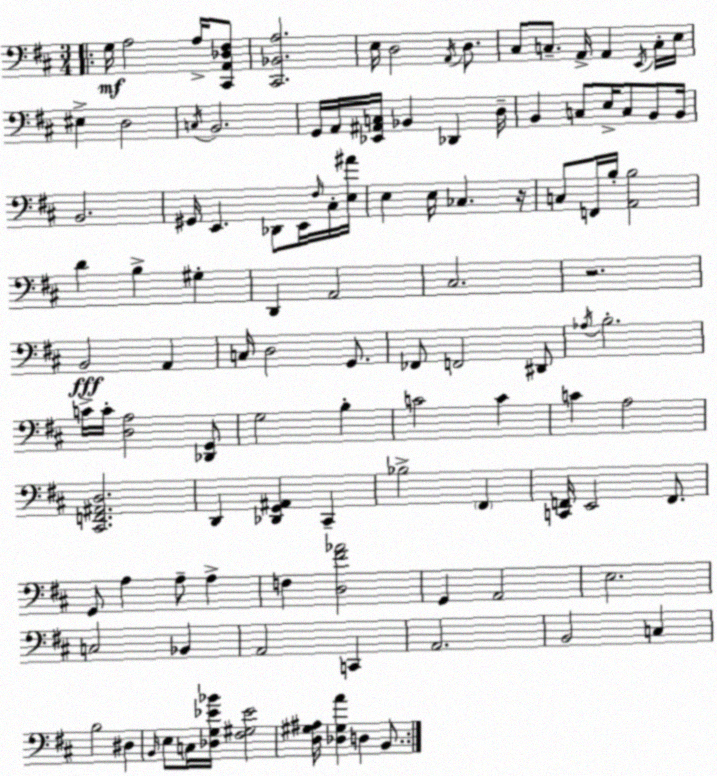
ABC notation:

X:1
T:
M:3/4
L:1/8
K:D clef=bass
|: !mf!G,/2 A,4 !accent!A,/2 [C,,A,,_D,F,] | [C,,_B,,A,]6 | E,/2 D,4 {/A,,/2} D,3/2 | C, !tenuto!=C,3/2 !accent!A,,/2 A,,2 {/E,,/2} .=C,/2 E,/2 |
!accent!^E,2 D,4 | {/=C,/2} B,,6 | G,,/2 A,,/2 [_E,,^A,,=C,]/2 _B,,2 _D,,2 !tenuto!=D,/2 | B,,2 =C, !accent!E,/2 =C, B,, B,,/2 |
B,,6 | ^G,,/2 E,,3 _D,, E,,/2 {F,/2} .C,/2 [E,^A]/2 | E,2 E,/2 _C,3 z/2 | =C, =F,,/2 .B,/2 [A,,B,]4 |
D2 !accent!B,2 .^G,2 | D,,2 A,,4 | C,6 | z6 |
!fff!B,,4 A,,2 | =C,/2 D,4 G,,3/2 | _F,, =F,,4 ^D,, | {/_A,/2} .B,6 |
!accent!=C/2 .=C/2 [D,A,]4 [_D,,G,,] | G,4 .B,2 | =C4 =C2 | =C2 A,4 |
[C,,=F,,^A,,D,]6 | D,,2 [_D,,G,,^A,,]2 !tenuto!C,,2 | !accent!_B,4 F,,2 | [=C,,=F,,]/2 E,,4 =F,,3/2 |
G,, A,2 !tenuto!A, !accent!A,2 | =F,2 [D,^F_A]4 | G,,2 A,,4 | E,6 |
=C,4 _B,,2 | A,,4 =C,,2 | A,,6 | B,,4 =C,2 |
B,4 ^D,2 | {B,,/2} E, =C,/2 [_D,G,_E_B]/2 [F,^G,_E]4 | [D,^G,^A,]/2 [_D,^G,=A]2 =D,2 B,,3/2 :|